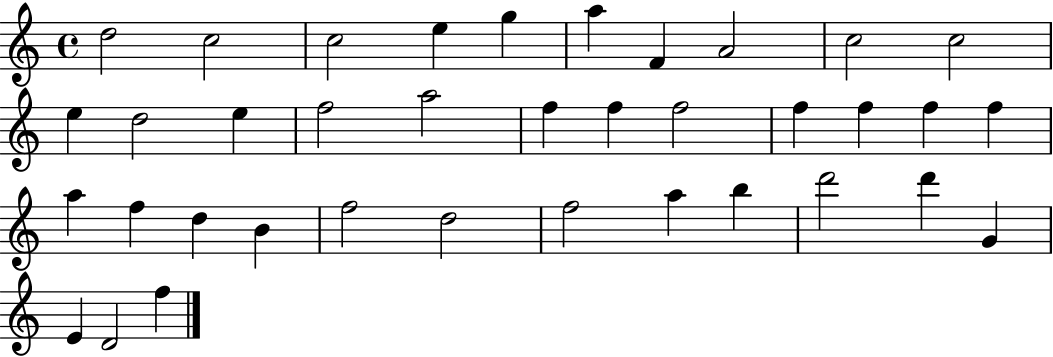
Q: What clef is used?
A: treble